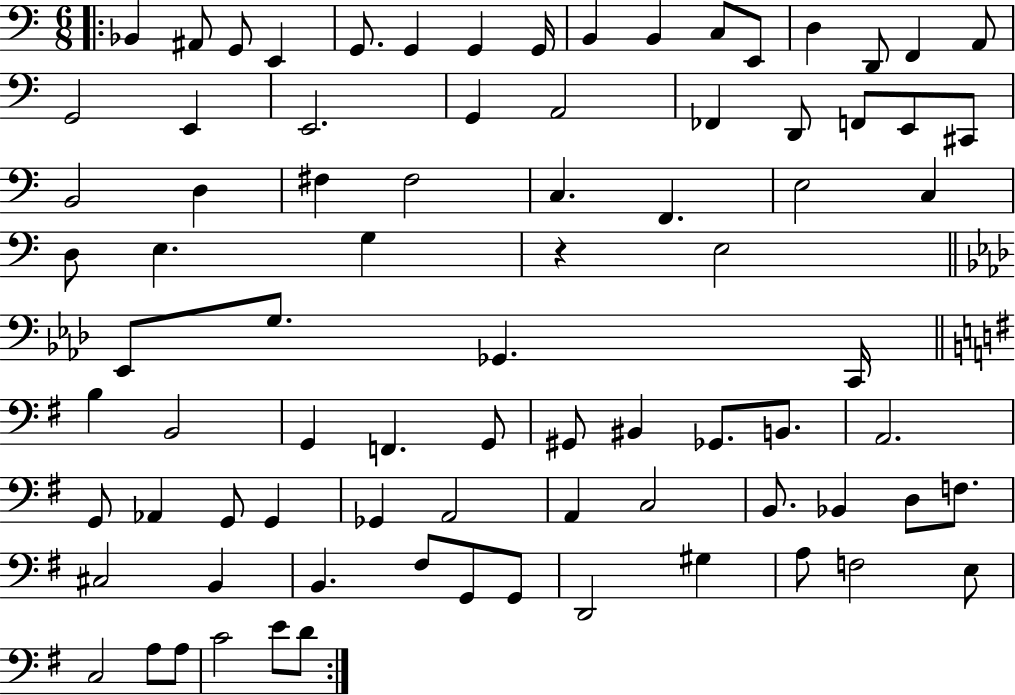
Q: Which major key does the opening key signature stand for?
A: C major